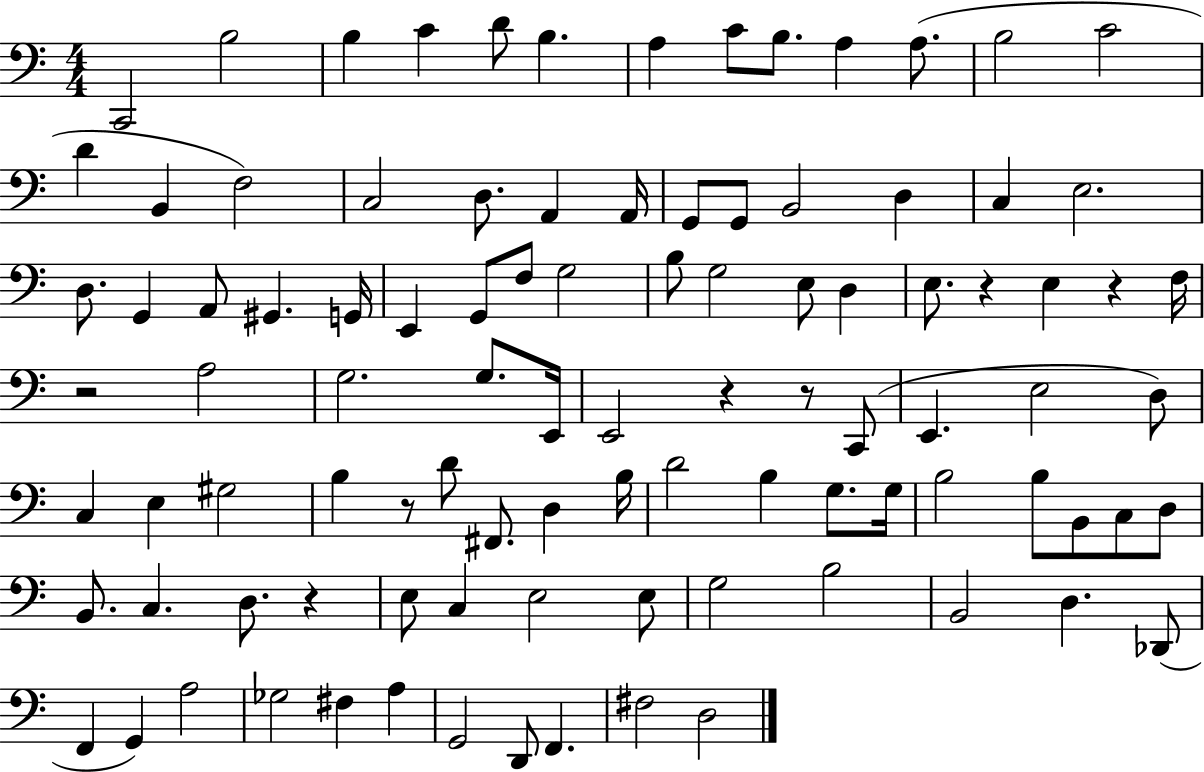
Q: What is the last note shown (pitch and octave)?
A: D3